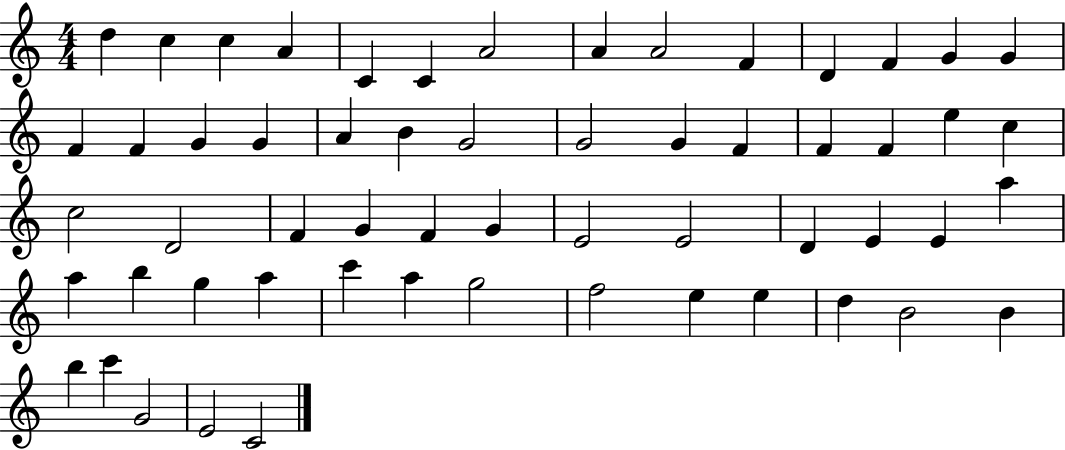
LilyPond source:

{
  \clef treble
  \numericTimeSignature
  \time 4/4
  \key c \major
  d''4 c''4 c''4 a'4 | c'4 c'4 a'2 | a'4 a'2 f'4 | d'4 f'4 g'4 g'4 | \break f'4 f'4 g'4 g'4 | a'4 b'4 g'2 | g'2 g'4 f'4 | f'4 f'4 e''4 c''4 | \break c''2 d'2 | f'4 g'4 f'4 g'4 | e'2 e'2 | d'4 e'4 e'4 a''4 | \break a''4 b''4 g''4 a''4 | c'''4 a''4 g''2 | f''2 e''4 e''4 | d''4 b'2 b'4 | \break b''4 c'''4 g'2 | e'2 c'2 | \bar "|."
}